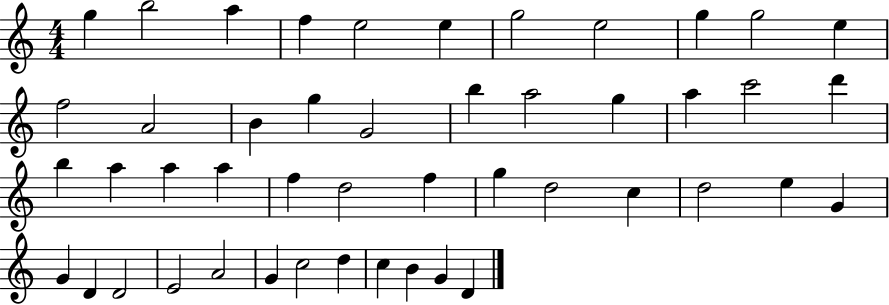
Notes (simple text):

G5/q B5/h A5/q F5/q E5/h E5/q G5/h E5/h G5/q G5/h E5/q F5/h A4/h B4/q G5/q G4/h B5/q A5/h G5/q A5/q C6/h D6/q B5/q A5/q A5/q A5/q F5/q D5/h F5/q G5/q D5/h C5/q D5/h E5/q G4/q G4/q D4/q D4/h E4/h A4/h G4/q C5/h D5/q C5/q B4/q G4/q D4/q